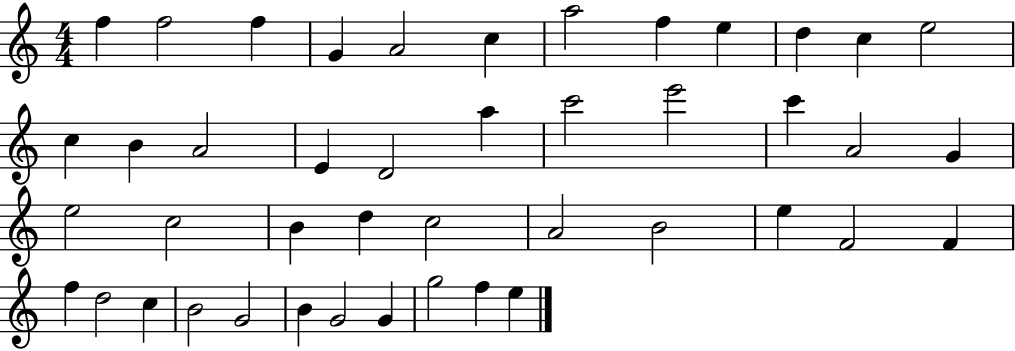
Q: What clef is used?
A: treble